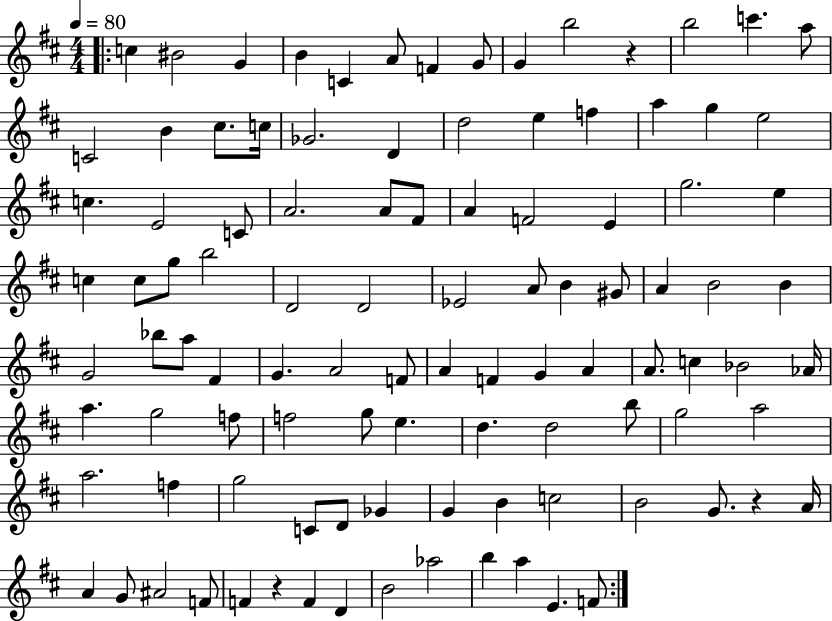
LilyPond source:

{
  \clef treble
  \numericTimeSignature
  \time 4/4
  \key d \major
  \tempo 4 = 80
  \repeat volta 2 { \bar ".|:" c''4 bis'2 g'4 | b'4 c'4 a'8 f'4 g'8 | g'4 b''2 r4 | b''2 c'''4. a''8 | \break c'2 b'4 cis''8. c''16 | ges'2. d'4 | d''2 e''4 f''4 | a''4 g''4 e''2 | \break c''4. e'2 c'8 | a'2. a'8 fis'8 | a'4 f'2 e'4 | g''2. e''4 | \break c''4 c''8 g''8 b''2 | d'2 d'2 | ees'2 a'8 b'4 gis'8 | a'4 b'2 b'4 | \break g'2 bes''8 a''8 fis'4 | g'4. a'2 f'8 | a'4 f'4 g'4 a'4 | a'8. c''4 bes'2 aes'16 | \break a''4. g''2 f''8 | f''2 g''8 e''4. | d''4. d''2 b''8 | g''2 a''2 | \break a''2. f''4 | g''2 c'8 d'8 ges'4 | g'4 b'4 c''2 | b'2 g'8. r4 a'16 | \break a'4 g'8 ais'2 f'8 | f'4 r4 f'4 d'4 | b'2 aes''2 | b''4 a''4 e'4. f'8 | \break }
}